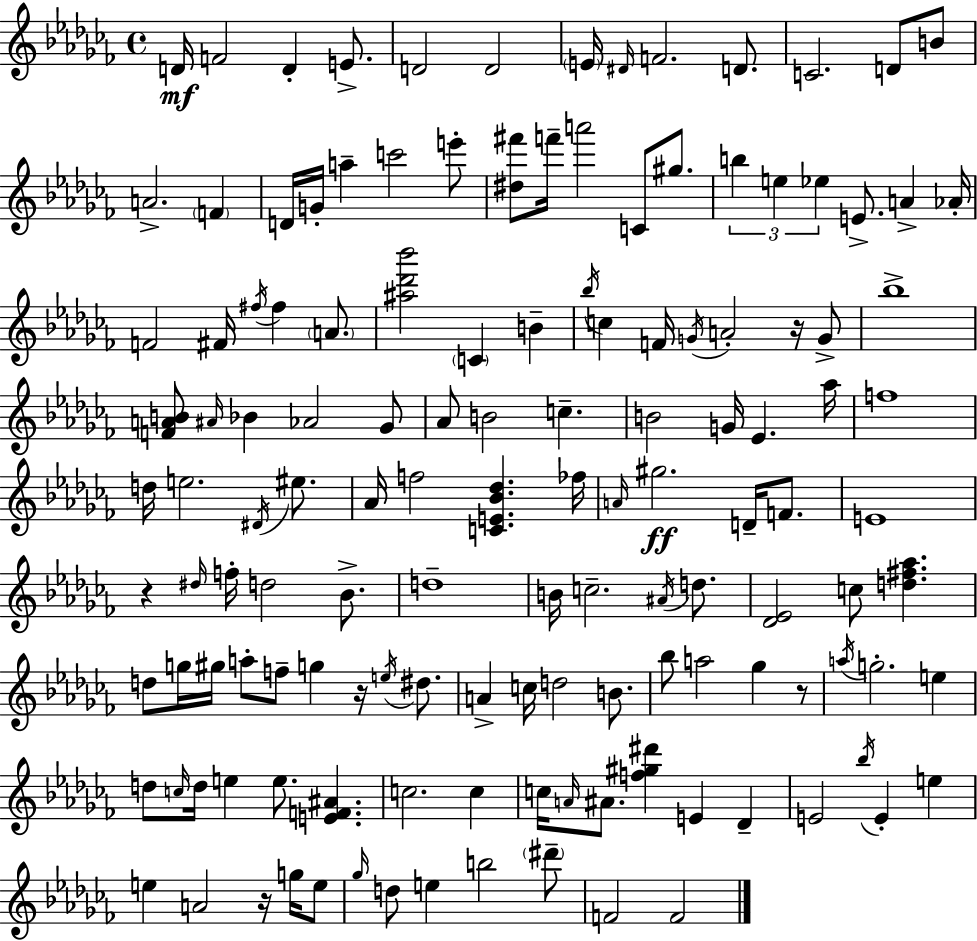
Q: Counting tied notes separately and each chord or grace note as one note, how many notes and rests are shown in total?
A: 136